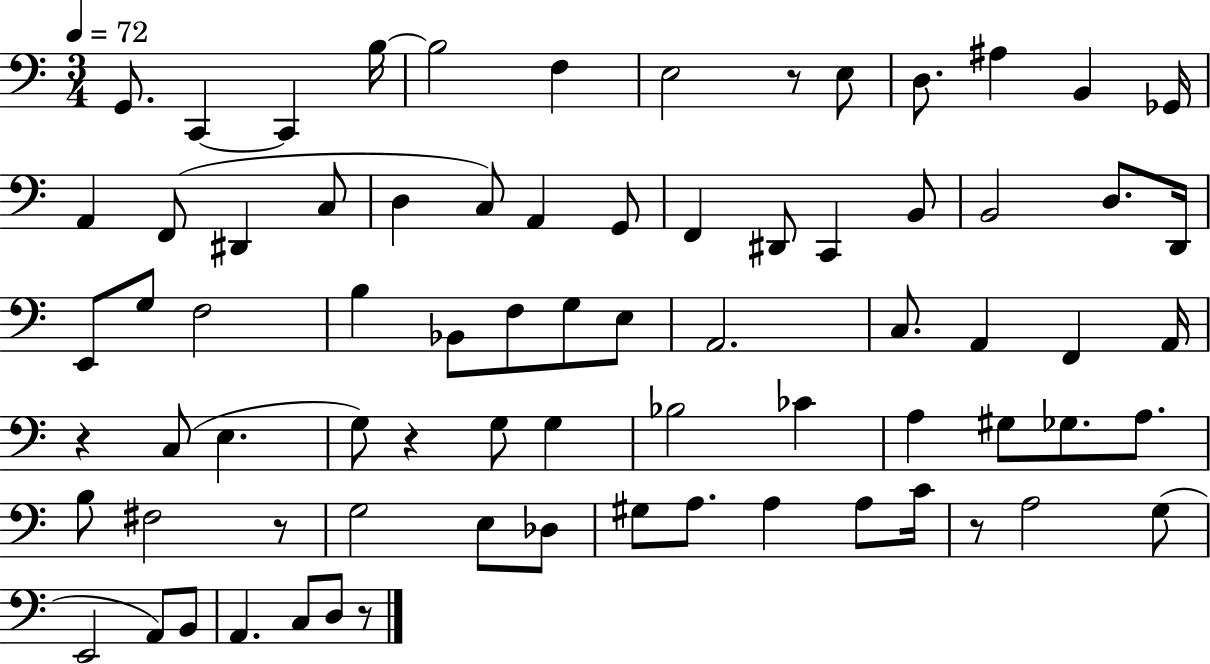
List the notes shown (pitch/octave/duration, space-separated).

G2/e. C2/q C2/q B3/s B3/h F3/q E3/h R/e E3/e D3/e. A#3/q B2/q Gb2/s A2/q F2/e D#2/q C3/e D3/q C3/e A2/q G2/e F2/q D#2/e C2/q B2/e B2/h D3/e. D2/s E2/e G3/e F3/h B3/q Bb2/e F3/e G3/e E3/e A2/h. C3/e. A2/q F2/q A2/s R/q C3/e E3/q. G3/e R/q G3/e G3/q Bb3/h Cb4/q A3/q G#3/e Gb3/e. A3/e. B3/e F#3/h R/e G3/h E3/e Db3/e G#3/e A3/e. A3/q A3/e C4/s R/e A3/h G3/e E2/h A2/e B2/e A2/q. C3/e D3/e R/e